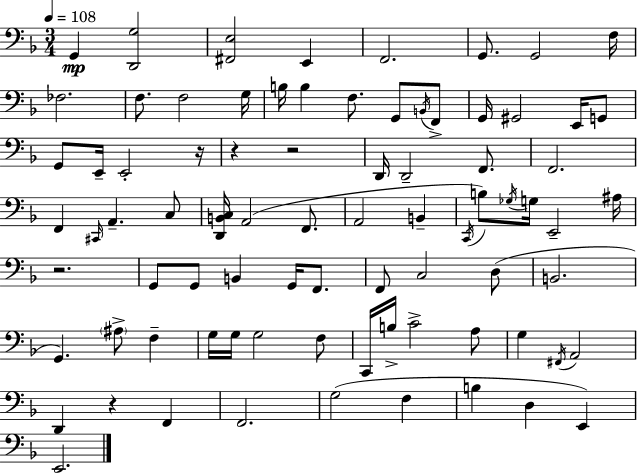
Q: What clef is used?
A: bass